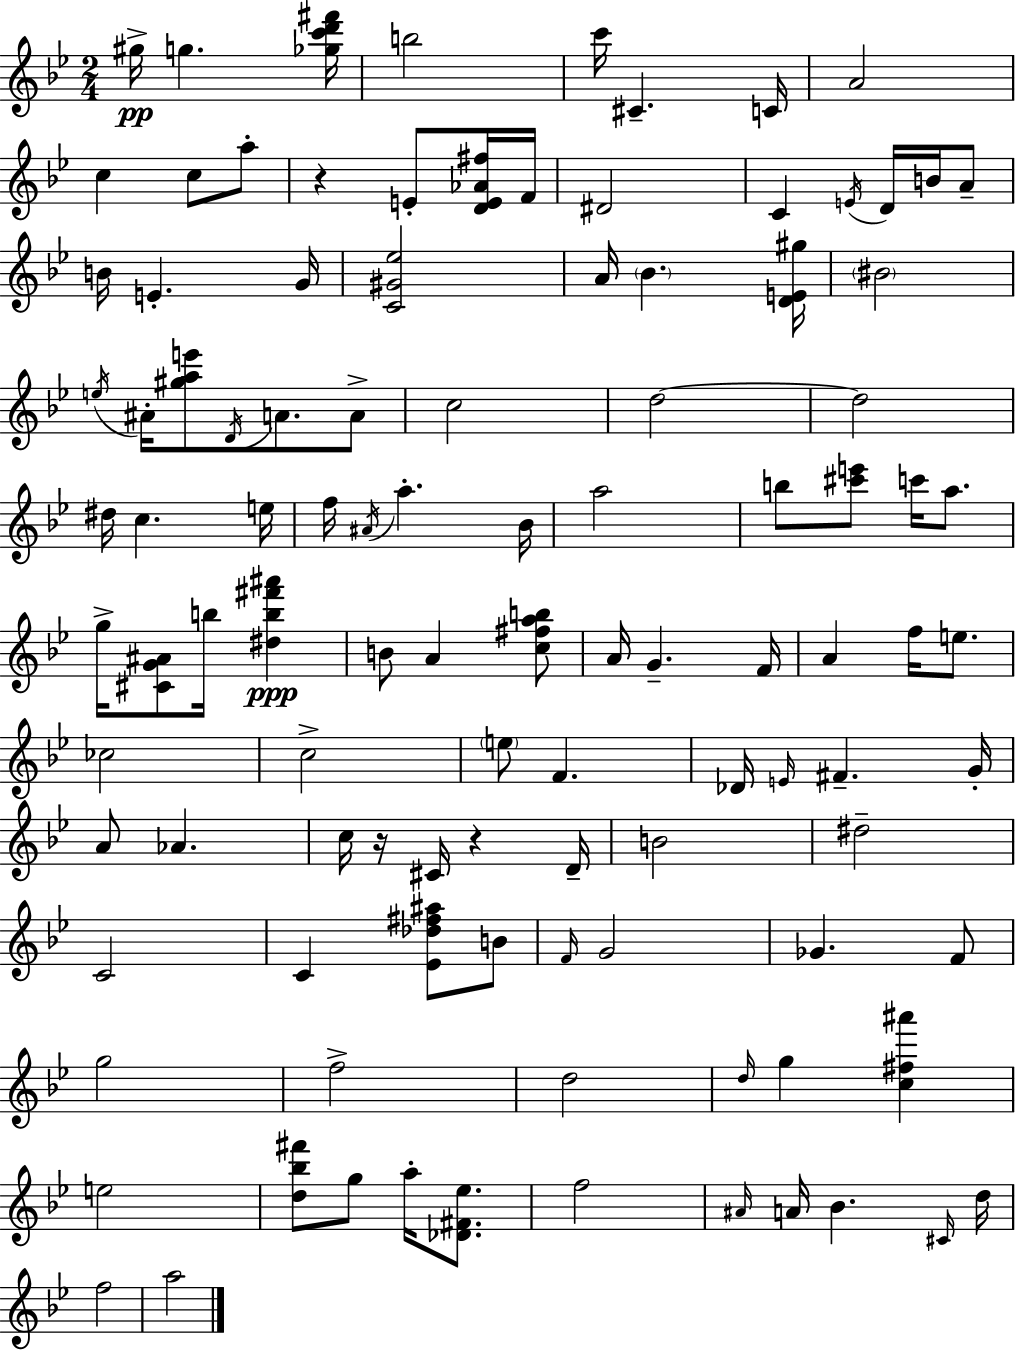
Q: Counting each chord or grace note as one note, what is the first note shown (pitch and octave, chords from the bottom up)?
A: G#5